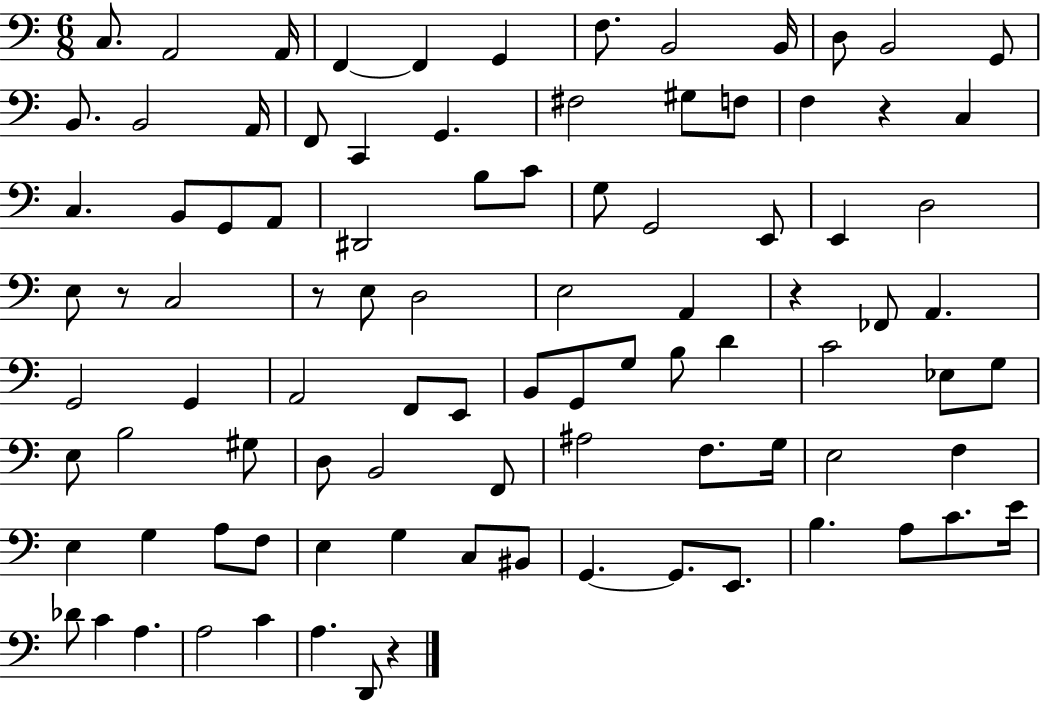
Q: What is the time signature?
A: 6/8